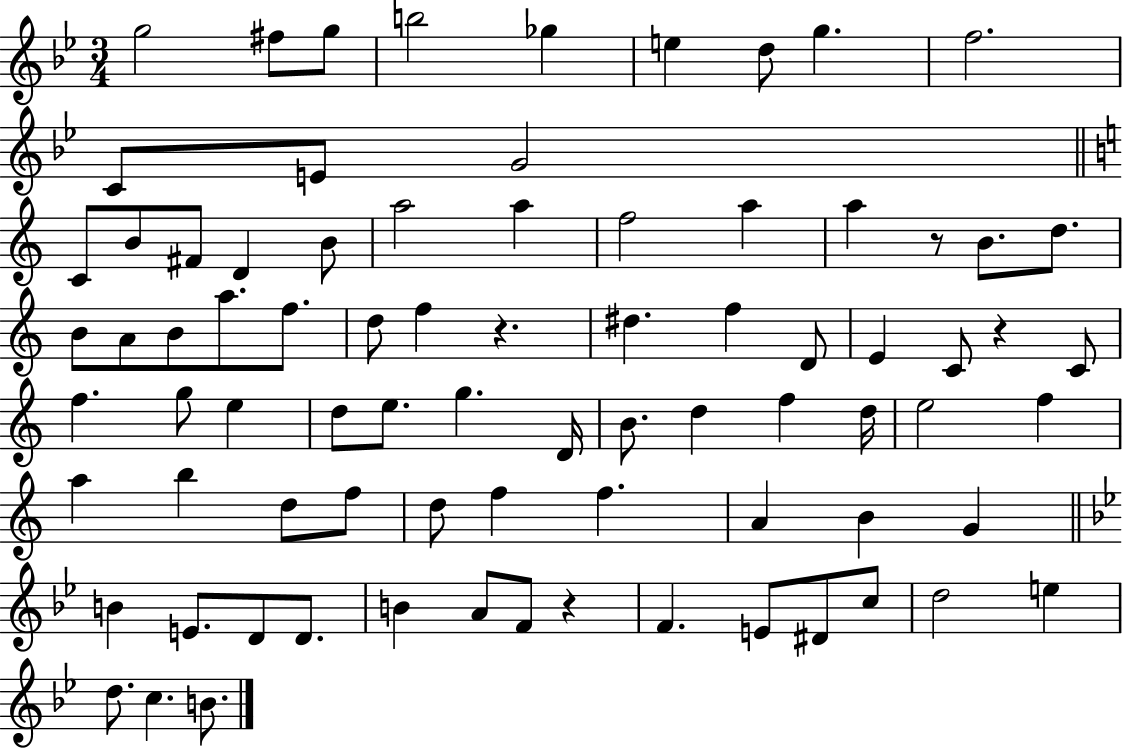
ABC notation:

X:1
T:
M:3/4
L:1/8
K:Bb
g4 ^f g | =b4 _g2 | =e2 d g3 | f6 |
C =E G4 ||
K:C
C B ^F D2 B | a4 a2 | f4 a2 | a2 z B3/2 d3/2 |
B A B a3/2 f3/2 | d f2 z3 | ^d3 f2 =D | E2 C z2 C |
f3 g e2 | d e3/2 g3 D/2 | B3/2 d2 f2 d/2 | e4 f2 |
a2 b2 d f | d f2 f3 | A2 B2 G2 ||
K:Bb
=B2 =E3/2 D D3/2 | =B2 A F z2 | F3 =E ^D c | d4 =e2 |
d3/2 c3 =B3/2 |]